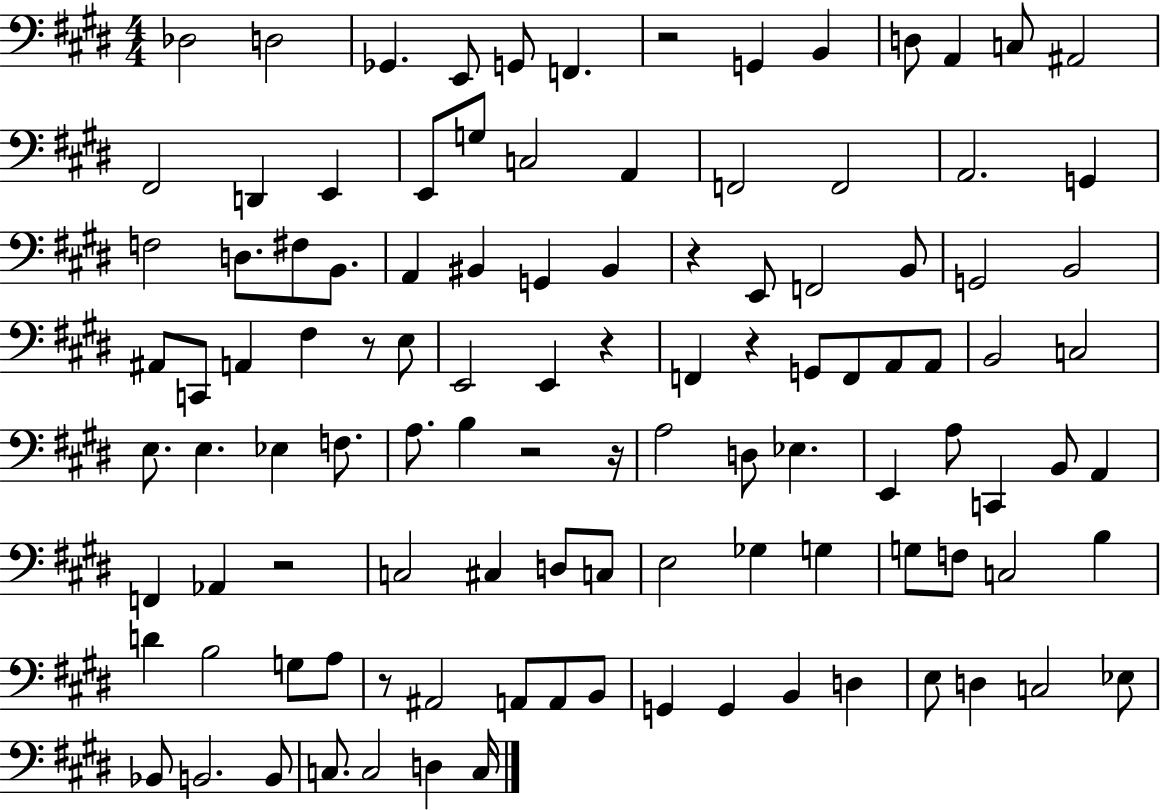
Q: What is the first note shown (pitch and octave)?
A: Db3